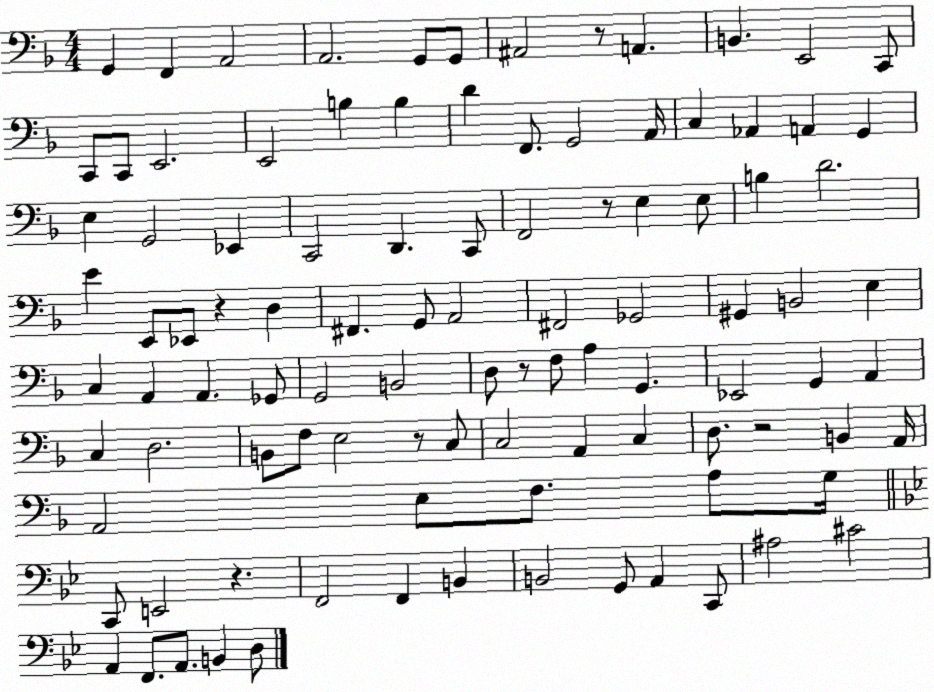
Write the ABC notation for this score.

X:1
T:
M:4/4
L:1/8
K:F clef=bass
G,,2 F,,2 A,,4 | A,,6 G,, G,, | ^A,,4 z =A,,3 | =B,,3 E,,4 C,, |
C,, C,, E,,6 | E,,4 =B,2 =B,2 | D2 F,,3/2 G,,4 A,,/2 | C,2 _A,,2 =A,,2 G,,2 |
E,2 G,,4 _E,,2 | C,,4 D,,3 C,, | F,,4 z E,2 E, | =B,2 D6 |
E2 E,, _E,, z2 D,2 | ^F,,3 G,, A,,4 | ^F,,4 _G,,4 | ^G,,2 =B,,4 E,2 |
C,2 A,,2 A,,3 _G,, | G,,4 =B,,4 | D, z F, A,2 G,,3 | _E,,4 G,,2 A,,2 |
C,2 D,6 | =B,, F, E,4 z C, | C,4 A,,2 C,2 | D,3/2 z4 =B,,2 A,,/2 |
A,,4 E, F,3/2 A, G,/2 ||
K:Gm clef=bass
C,, =E,,4 z3 | F,,4 F,,2 =B,,2 | =B,,4 G,, A,,2 C,, | ^A,4 ^C4 |
A,,2 F,,3/2 A,,3/2 =B,,2 D, |]